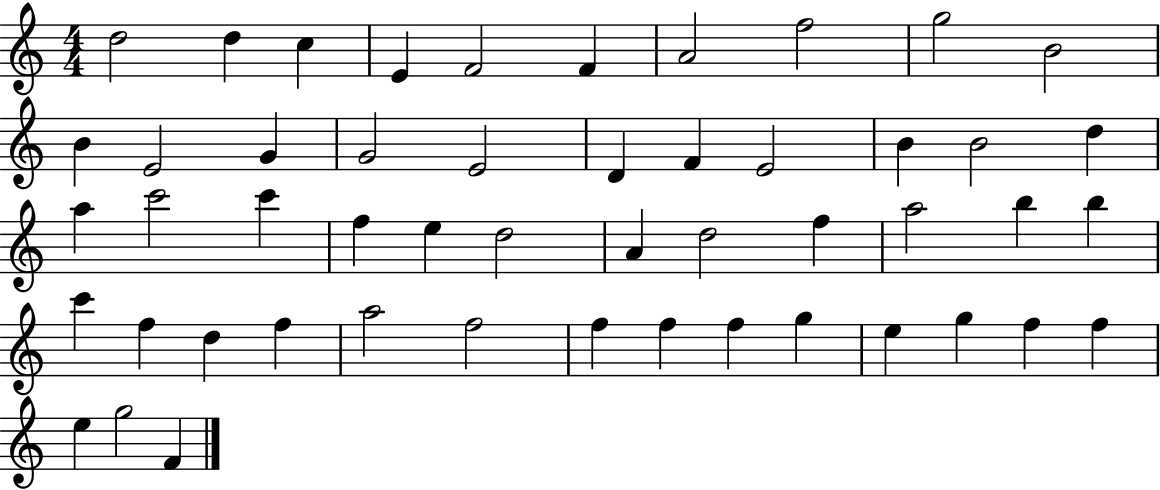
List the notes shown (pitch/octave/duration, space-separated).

D5/h D5/q C5/q E4/q F4/h F4/q A4/h F5/h G5/h B4/h B4/q E4/h G4/q G4/h E4/h D4/q F4/q E4/h B4/q B4/h D5/q A5/q C6/h C6/q F5/q E5/q D5/h A4/q D5/h F5/q A5/h B5/q B5/q C6/q F5/q D5/q F5/q A5/h F5/h F5/q F5/q F5/q G5/q E5/q G5/q F5/q F5/q E5/q G5/h F4/q